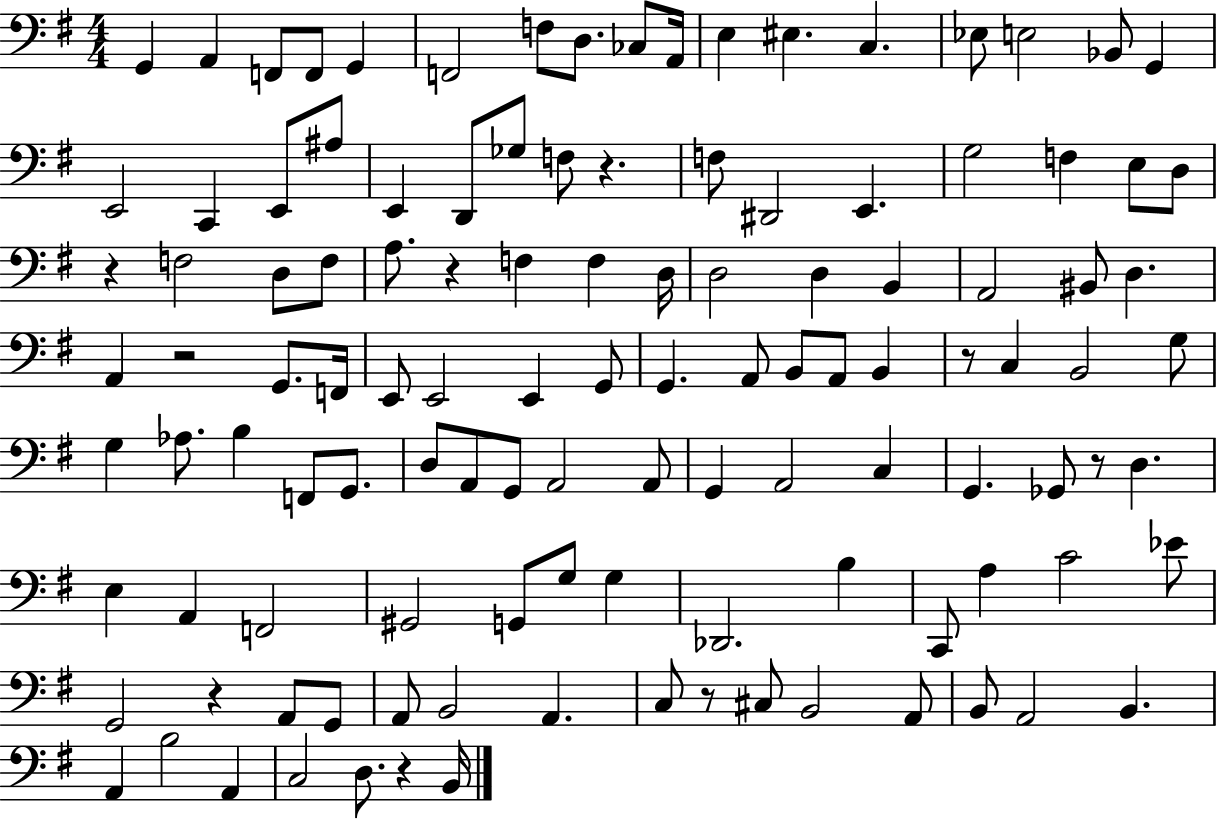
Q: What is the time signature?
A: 4/4